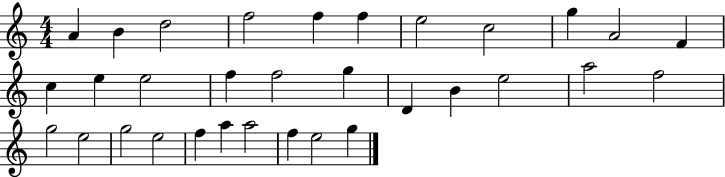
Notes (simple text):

A4/q B4/q D5/h F5/h F5/q F5/q E5/h C5/h G5/q A4/h F4/q C5/q E5/q E5/h F5/q F5/h G5/q D4/q B4/q E5/h A5/h F5/h G5/h E5/h G5/h E5/h F5/q A5/q A5/h F5/q E5/h G5/q